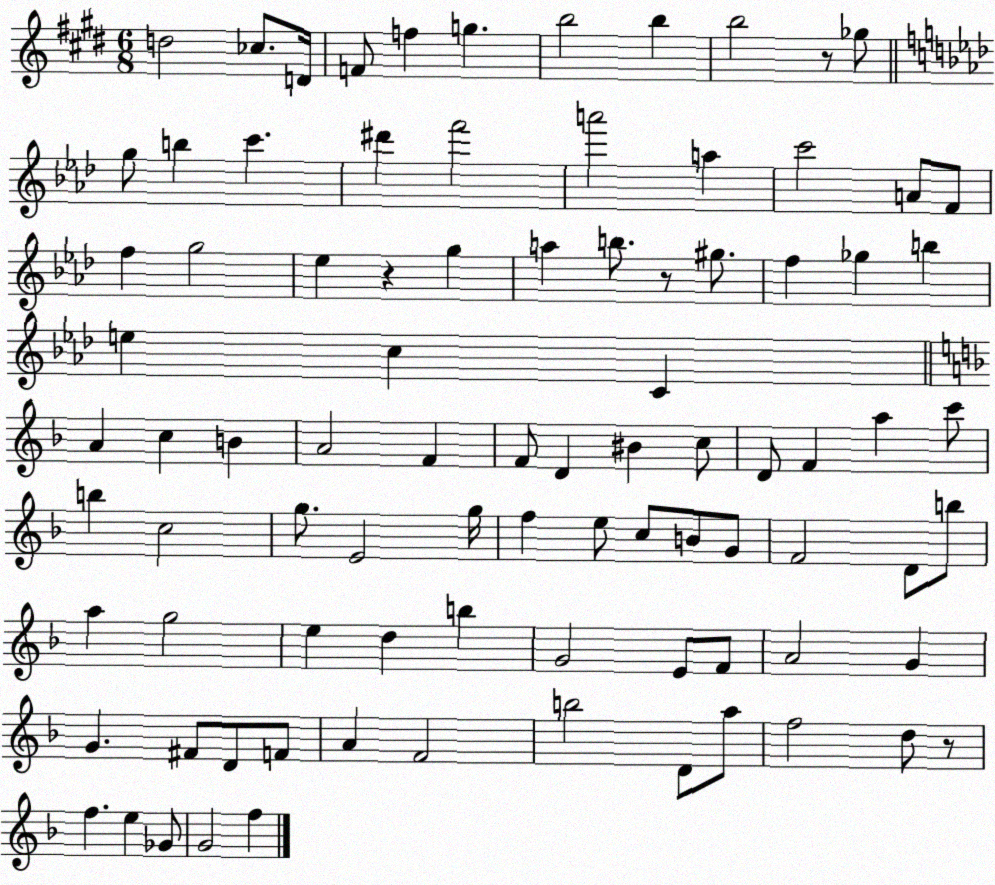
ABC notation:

X:1
T:
M:6/8
L:1/8
K:E
=d4 _c3/2 =D/2 | =F =f2 =g3 | b4 b2 | b4 z _g ||
K:Ab
g =b2 c'3 | ^d'2 f'4 | =a'4 =a2 | c'4 =A F |
f2 g4 | e2 z2 g2 | =a2 =b3/2 z ^g3/2 | f2 _g2 =b2 |
=e2 c2 C2 ||
K:F
A2 c2 =B2 | A4 F2 | F D2 ^B2 c | D F2 a2 c' |
=b2 c4 | g3/2 E4 g/2 | f2 e c =B G | F4 D =b |
a2 g4 | e2 d2 =b2 | G4 E F | A4 G2 |
G3 ^F D =F | A2 F4 | =b4 D a | f4 d z |
f3 e2 _G | G4 f2 |]